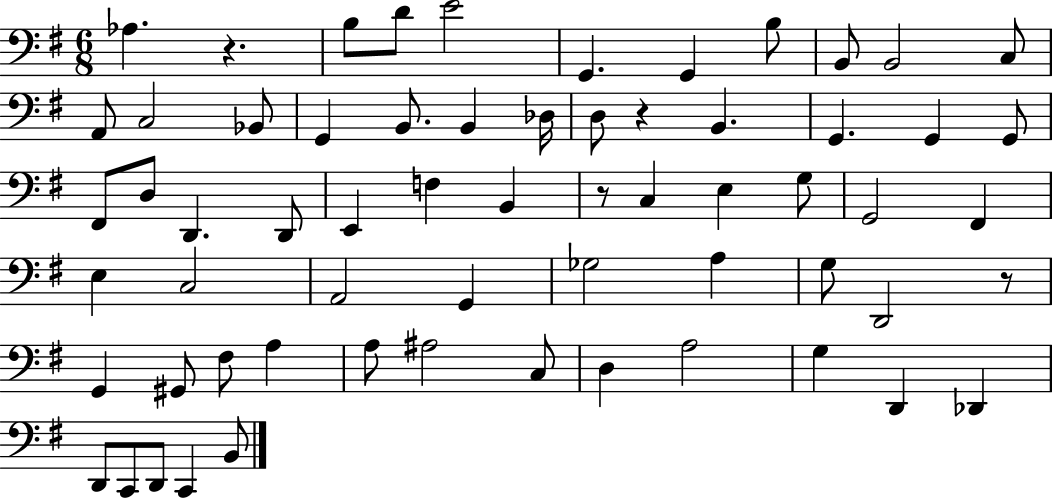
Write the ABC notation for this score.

X:1
T:
M:6/8
L:1/8
K:G clef=bass
_A,3 z3 | B, D E4 | G,,3 G,,2 B, | B,, B,,4 C, |
A,, C,4 _B,, | G,,2 B,,3/2 B,,2 _D,/2 | D, z2 B,,3 | G,,3 G,,2 G,, |
F,, D, D,,3 D,, | E,,2 =F,2 B,,2 | z C,2 E,2 G, | G,,4 F,,2 |
E,2 C,4 | A,,4 G,,2 | _G,4 A,2 | G, D,,4 z |
G,,2 ^G,, F, A,2 | A, ^A,4 C, | D,2 A,4 | G,2 D,,2 _D,,2 |
D,, C,, D,, C,,2 B,, |]